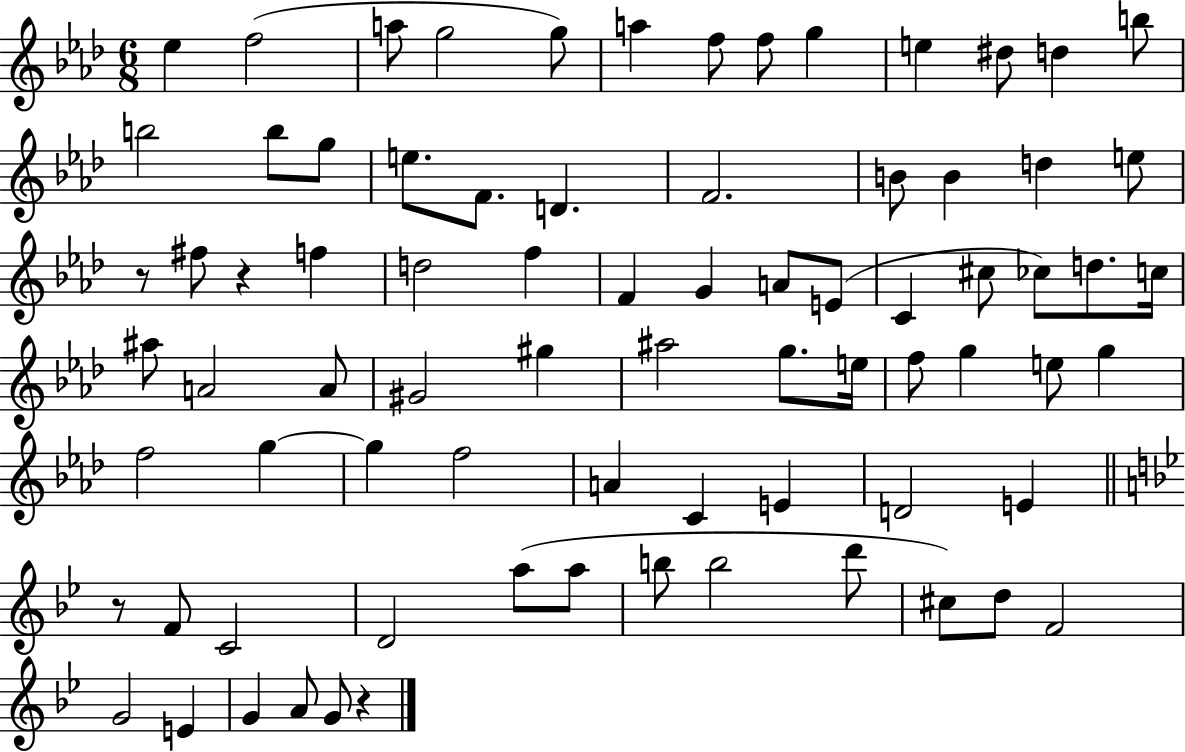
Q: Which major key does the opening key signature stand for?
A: Ab major